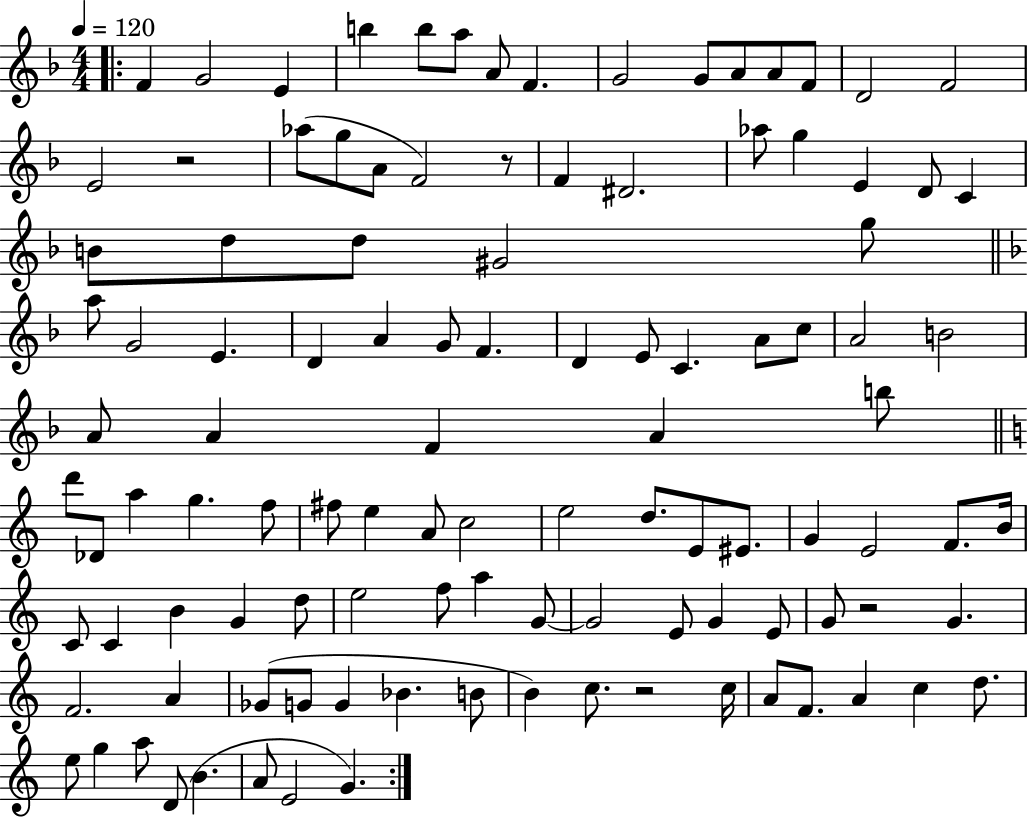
F4/q G4/h E4/q B5/q B5/e A5/e A4/e F4/q. G4/h G4/e A4/e A4/e F4/e D4/h F4/h E4/h R/h Ab5/e G5/e A4/e F4/h R/e F4/q D#4/h. Ab5/e G5/q E4/q D4/e C4/q B4/e D5/e D5/e G#4/h G5/e A5/e G4/h E4/q. D4/q A4/q G4/e F4/q. D4/q E4/e C4/q. A4/e C5/e A4/h B4/h A4/e A4/q F4/q A4/q B5/e D6/e Db4/e A5/q G5/q. F5/e F#5/e E5/q A4/e C5/h E5/h D5/e. E4/e E#4/e. G4/q E4/h F4/e. B4/s C4/e C4/q B4/q G4/q D5/e E5/h F5/e A5/q G4/e G4/h E4/e G4/q E4/e G4/e R/h G4/q. F4/h. A4/q Gb4/e G4/e G4/q Bb4/q. B4/e B4/q C5/e. R/h C5/s A4/e F4/e. A4/q C5/q D5/e. E5/e G5/q A5/e D4/e B4/q. A4/e E4/h G4/q.